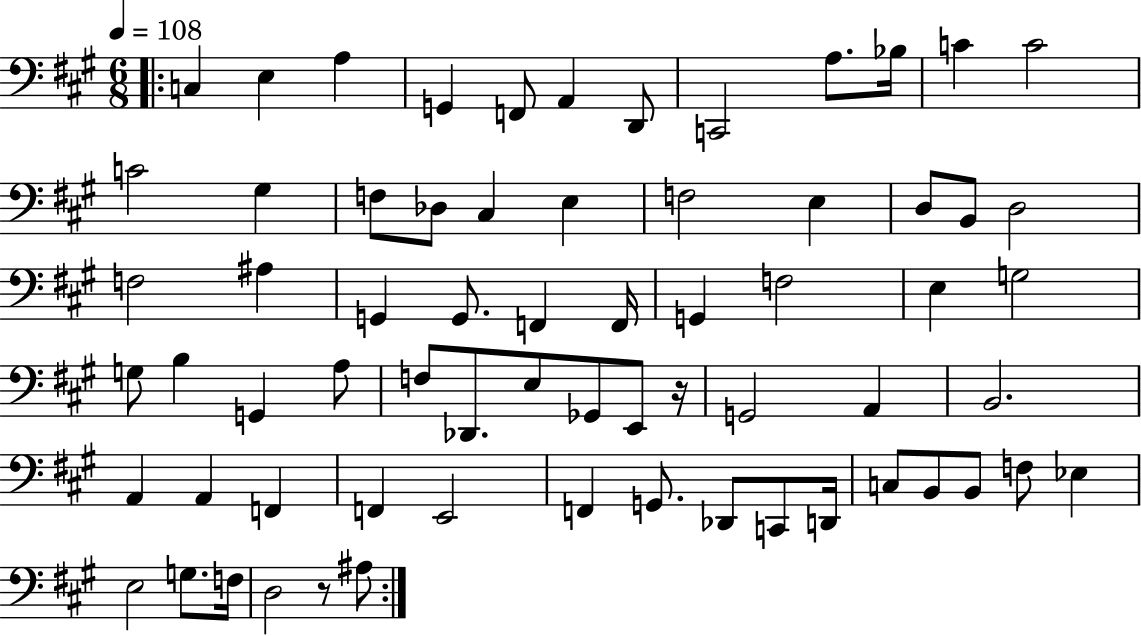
{
  \clef bass
  \numericTimeSignature
  \time 6/8
  \key a \major
  \tempo 4 = 108
  \repeat volta 2 { \bar ".|:" c4 e4 a4 | g,4 f,8 a,4 d,8 | c,2 a8. bes16 | c'4 c'2 | \break c'2 gis4 | f8 des8 cis4 e4 | f2 e4 | d8 b,8 d2 | \break f2 ais4 | g,4 g,8. f,4 f,16 | g,4 f2 | e4 g2 | \break g8 b4 g,4 a8 | f8 des,8. e8 ges,8 e,8 r16 | g,2 a,4 | b,2. | \break a,4 a,4 f,4 | f,4 e,2 | f,4 g,8. des,8 c,8 d,16 | c8 b,8 b,8 f8 ees4 | \break e2 g8. f16 | d2 r8 ais8 | }
}